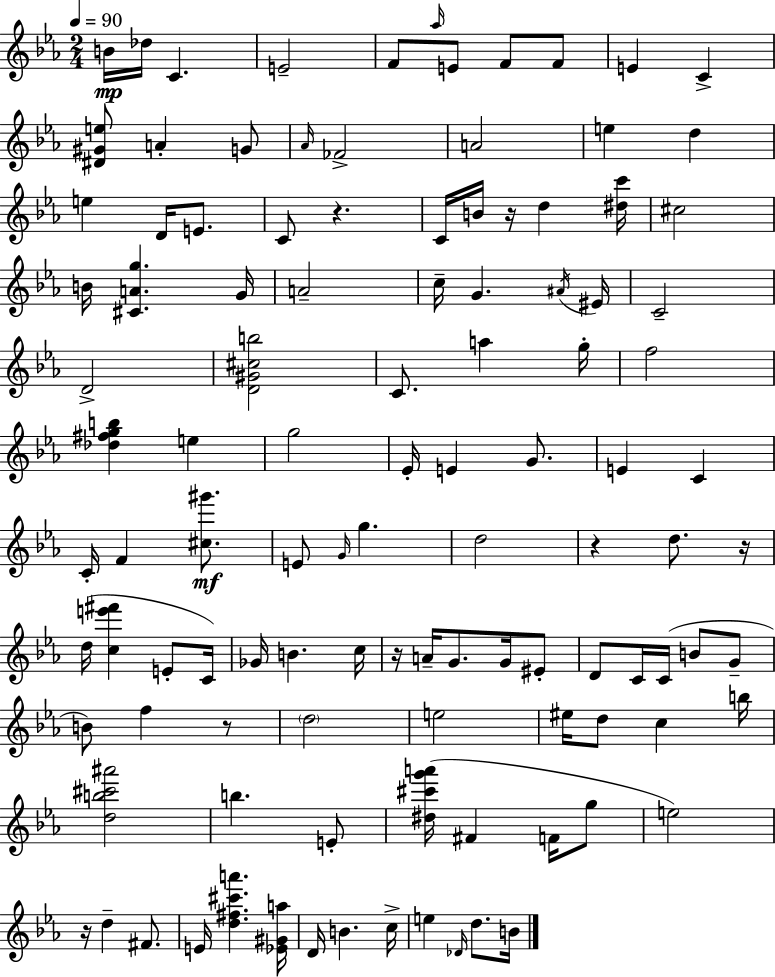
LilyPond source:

{
  \clef treble
  \numericTimeSignature
  \time 2/4
  \key ees \major
  \tempo 4 = 90
  b'16\mp des''16 c'4. | e'2-- | f'8 \grace { aes''16 } e'8 f'8 f'8 | e'4 c'4-> | \break <dis' gis' e''>8 a'4-. g'8 | \grace { aes'16 } fes'2-> | a'2 | e''4 d''4 | \break e''4 d'16 e'8. | c'8 r4. | c'16 b'16 r16 d''4 <dis'' c'''>16 | cis''2 | \break b'16 <cis' a' g''>4. g'16 | a'2-- | c''16-- g'4. \acciaccatura { ais'16 } eis'16 | c'2-- | \break d'2-> | <d' gis' cis'' b''>2 | c'8. a''4 g''16-. | f''2 | \break <des'' fis'' g'' b''>4 e''4 | g''2 | ees'16-. e'4 g'8. | e'4 c'4 | \break c'16-. f'4 <cis'' gis'''>8.\mf | e'8 \grace { g'16 } g''4. | d''2 | r4 d''8. r16 | \break d''16( <c'' e''' fis'''>4 e'8-. c'16) | ges'16 b'4. c''16 | r16 a'16-- g'8. g'16 eis'8-. | d'8 c'16 c'16( b'8 g'8-- | \break b'8) f''4 r8 | \parenthesize d''2 | e''2 | eis''16 d''8 c''4 b''16 | \break <d'' b'' cis''' ais'''>2 | b''4. e'8-. | <dis'' cis''' g''' a'''>16( fis'4 f'16 g''8 | e''2) | \break r16 d''4-- fis'8. | e'16 <d'' fis'' cis''' a'''>4. <ees' gis' a''>16 | d'16 b'4. c''16-> | e''4 \grace { des'16 } d''8. b'16 | \break \bar "|."
}